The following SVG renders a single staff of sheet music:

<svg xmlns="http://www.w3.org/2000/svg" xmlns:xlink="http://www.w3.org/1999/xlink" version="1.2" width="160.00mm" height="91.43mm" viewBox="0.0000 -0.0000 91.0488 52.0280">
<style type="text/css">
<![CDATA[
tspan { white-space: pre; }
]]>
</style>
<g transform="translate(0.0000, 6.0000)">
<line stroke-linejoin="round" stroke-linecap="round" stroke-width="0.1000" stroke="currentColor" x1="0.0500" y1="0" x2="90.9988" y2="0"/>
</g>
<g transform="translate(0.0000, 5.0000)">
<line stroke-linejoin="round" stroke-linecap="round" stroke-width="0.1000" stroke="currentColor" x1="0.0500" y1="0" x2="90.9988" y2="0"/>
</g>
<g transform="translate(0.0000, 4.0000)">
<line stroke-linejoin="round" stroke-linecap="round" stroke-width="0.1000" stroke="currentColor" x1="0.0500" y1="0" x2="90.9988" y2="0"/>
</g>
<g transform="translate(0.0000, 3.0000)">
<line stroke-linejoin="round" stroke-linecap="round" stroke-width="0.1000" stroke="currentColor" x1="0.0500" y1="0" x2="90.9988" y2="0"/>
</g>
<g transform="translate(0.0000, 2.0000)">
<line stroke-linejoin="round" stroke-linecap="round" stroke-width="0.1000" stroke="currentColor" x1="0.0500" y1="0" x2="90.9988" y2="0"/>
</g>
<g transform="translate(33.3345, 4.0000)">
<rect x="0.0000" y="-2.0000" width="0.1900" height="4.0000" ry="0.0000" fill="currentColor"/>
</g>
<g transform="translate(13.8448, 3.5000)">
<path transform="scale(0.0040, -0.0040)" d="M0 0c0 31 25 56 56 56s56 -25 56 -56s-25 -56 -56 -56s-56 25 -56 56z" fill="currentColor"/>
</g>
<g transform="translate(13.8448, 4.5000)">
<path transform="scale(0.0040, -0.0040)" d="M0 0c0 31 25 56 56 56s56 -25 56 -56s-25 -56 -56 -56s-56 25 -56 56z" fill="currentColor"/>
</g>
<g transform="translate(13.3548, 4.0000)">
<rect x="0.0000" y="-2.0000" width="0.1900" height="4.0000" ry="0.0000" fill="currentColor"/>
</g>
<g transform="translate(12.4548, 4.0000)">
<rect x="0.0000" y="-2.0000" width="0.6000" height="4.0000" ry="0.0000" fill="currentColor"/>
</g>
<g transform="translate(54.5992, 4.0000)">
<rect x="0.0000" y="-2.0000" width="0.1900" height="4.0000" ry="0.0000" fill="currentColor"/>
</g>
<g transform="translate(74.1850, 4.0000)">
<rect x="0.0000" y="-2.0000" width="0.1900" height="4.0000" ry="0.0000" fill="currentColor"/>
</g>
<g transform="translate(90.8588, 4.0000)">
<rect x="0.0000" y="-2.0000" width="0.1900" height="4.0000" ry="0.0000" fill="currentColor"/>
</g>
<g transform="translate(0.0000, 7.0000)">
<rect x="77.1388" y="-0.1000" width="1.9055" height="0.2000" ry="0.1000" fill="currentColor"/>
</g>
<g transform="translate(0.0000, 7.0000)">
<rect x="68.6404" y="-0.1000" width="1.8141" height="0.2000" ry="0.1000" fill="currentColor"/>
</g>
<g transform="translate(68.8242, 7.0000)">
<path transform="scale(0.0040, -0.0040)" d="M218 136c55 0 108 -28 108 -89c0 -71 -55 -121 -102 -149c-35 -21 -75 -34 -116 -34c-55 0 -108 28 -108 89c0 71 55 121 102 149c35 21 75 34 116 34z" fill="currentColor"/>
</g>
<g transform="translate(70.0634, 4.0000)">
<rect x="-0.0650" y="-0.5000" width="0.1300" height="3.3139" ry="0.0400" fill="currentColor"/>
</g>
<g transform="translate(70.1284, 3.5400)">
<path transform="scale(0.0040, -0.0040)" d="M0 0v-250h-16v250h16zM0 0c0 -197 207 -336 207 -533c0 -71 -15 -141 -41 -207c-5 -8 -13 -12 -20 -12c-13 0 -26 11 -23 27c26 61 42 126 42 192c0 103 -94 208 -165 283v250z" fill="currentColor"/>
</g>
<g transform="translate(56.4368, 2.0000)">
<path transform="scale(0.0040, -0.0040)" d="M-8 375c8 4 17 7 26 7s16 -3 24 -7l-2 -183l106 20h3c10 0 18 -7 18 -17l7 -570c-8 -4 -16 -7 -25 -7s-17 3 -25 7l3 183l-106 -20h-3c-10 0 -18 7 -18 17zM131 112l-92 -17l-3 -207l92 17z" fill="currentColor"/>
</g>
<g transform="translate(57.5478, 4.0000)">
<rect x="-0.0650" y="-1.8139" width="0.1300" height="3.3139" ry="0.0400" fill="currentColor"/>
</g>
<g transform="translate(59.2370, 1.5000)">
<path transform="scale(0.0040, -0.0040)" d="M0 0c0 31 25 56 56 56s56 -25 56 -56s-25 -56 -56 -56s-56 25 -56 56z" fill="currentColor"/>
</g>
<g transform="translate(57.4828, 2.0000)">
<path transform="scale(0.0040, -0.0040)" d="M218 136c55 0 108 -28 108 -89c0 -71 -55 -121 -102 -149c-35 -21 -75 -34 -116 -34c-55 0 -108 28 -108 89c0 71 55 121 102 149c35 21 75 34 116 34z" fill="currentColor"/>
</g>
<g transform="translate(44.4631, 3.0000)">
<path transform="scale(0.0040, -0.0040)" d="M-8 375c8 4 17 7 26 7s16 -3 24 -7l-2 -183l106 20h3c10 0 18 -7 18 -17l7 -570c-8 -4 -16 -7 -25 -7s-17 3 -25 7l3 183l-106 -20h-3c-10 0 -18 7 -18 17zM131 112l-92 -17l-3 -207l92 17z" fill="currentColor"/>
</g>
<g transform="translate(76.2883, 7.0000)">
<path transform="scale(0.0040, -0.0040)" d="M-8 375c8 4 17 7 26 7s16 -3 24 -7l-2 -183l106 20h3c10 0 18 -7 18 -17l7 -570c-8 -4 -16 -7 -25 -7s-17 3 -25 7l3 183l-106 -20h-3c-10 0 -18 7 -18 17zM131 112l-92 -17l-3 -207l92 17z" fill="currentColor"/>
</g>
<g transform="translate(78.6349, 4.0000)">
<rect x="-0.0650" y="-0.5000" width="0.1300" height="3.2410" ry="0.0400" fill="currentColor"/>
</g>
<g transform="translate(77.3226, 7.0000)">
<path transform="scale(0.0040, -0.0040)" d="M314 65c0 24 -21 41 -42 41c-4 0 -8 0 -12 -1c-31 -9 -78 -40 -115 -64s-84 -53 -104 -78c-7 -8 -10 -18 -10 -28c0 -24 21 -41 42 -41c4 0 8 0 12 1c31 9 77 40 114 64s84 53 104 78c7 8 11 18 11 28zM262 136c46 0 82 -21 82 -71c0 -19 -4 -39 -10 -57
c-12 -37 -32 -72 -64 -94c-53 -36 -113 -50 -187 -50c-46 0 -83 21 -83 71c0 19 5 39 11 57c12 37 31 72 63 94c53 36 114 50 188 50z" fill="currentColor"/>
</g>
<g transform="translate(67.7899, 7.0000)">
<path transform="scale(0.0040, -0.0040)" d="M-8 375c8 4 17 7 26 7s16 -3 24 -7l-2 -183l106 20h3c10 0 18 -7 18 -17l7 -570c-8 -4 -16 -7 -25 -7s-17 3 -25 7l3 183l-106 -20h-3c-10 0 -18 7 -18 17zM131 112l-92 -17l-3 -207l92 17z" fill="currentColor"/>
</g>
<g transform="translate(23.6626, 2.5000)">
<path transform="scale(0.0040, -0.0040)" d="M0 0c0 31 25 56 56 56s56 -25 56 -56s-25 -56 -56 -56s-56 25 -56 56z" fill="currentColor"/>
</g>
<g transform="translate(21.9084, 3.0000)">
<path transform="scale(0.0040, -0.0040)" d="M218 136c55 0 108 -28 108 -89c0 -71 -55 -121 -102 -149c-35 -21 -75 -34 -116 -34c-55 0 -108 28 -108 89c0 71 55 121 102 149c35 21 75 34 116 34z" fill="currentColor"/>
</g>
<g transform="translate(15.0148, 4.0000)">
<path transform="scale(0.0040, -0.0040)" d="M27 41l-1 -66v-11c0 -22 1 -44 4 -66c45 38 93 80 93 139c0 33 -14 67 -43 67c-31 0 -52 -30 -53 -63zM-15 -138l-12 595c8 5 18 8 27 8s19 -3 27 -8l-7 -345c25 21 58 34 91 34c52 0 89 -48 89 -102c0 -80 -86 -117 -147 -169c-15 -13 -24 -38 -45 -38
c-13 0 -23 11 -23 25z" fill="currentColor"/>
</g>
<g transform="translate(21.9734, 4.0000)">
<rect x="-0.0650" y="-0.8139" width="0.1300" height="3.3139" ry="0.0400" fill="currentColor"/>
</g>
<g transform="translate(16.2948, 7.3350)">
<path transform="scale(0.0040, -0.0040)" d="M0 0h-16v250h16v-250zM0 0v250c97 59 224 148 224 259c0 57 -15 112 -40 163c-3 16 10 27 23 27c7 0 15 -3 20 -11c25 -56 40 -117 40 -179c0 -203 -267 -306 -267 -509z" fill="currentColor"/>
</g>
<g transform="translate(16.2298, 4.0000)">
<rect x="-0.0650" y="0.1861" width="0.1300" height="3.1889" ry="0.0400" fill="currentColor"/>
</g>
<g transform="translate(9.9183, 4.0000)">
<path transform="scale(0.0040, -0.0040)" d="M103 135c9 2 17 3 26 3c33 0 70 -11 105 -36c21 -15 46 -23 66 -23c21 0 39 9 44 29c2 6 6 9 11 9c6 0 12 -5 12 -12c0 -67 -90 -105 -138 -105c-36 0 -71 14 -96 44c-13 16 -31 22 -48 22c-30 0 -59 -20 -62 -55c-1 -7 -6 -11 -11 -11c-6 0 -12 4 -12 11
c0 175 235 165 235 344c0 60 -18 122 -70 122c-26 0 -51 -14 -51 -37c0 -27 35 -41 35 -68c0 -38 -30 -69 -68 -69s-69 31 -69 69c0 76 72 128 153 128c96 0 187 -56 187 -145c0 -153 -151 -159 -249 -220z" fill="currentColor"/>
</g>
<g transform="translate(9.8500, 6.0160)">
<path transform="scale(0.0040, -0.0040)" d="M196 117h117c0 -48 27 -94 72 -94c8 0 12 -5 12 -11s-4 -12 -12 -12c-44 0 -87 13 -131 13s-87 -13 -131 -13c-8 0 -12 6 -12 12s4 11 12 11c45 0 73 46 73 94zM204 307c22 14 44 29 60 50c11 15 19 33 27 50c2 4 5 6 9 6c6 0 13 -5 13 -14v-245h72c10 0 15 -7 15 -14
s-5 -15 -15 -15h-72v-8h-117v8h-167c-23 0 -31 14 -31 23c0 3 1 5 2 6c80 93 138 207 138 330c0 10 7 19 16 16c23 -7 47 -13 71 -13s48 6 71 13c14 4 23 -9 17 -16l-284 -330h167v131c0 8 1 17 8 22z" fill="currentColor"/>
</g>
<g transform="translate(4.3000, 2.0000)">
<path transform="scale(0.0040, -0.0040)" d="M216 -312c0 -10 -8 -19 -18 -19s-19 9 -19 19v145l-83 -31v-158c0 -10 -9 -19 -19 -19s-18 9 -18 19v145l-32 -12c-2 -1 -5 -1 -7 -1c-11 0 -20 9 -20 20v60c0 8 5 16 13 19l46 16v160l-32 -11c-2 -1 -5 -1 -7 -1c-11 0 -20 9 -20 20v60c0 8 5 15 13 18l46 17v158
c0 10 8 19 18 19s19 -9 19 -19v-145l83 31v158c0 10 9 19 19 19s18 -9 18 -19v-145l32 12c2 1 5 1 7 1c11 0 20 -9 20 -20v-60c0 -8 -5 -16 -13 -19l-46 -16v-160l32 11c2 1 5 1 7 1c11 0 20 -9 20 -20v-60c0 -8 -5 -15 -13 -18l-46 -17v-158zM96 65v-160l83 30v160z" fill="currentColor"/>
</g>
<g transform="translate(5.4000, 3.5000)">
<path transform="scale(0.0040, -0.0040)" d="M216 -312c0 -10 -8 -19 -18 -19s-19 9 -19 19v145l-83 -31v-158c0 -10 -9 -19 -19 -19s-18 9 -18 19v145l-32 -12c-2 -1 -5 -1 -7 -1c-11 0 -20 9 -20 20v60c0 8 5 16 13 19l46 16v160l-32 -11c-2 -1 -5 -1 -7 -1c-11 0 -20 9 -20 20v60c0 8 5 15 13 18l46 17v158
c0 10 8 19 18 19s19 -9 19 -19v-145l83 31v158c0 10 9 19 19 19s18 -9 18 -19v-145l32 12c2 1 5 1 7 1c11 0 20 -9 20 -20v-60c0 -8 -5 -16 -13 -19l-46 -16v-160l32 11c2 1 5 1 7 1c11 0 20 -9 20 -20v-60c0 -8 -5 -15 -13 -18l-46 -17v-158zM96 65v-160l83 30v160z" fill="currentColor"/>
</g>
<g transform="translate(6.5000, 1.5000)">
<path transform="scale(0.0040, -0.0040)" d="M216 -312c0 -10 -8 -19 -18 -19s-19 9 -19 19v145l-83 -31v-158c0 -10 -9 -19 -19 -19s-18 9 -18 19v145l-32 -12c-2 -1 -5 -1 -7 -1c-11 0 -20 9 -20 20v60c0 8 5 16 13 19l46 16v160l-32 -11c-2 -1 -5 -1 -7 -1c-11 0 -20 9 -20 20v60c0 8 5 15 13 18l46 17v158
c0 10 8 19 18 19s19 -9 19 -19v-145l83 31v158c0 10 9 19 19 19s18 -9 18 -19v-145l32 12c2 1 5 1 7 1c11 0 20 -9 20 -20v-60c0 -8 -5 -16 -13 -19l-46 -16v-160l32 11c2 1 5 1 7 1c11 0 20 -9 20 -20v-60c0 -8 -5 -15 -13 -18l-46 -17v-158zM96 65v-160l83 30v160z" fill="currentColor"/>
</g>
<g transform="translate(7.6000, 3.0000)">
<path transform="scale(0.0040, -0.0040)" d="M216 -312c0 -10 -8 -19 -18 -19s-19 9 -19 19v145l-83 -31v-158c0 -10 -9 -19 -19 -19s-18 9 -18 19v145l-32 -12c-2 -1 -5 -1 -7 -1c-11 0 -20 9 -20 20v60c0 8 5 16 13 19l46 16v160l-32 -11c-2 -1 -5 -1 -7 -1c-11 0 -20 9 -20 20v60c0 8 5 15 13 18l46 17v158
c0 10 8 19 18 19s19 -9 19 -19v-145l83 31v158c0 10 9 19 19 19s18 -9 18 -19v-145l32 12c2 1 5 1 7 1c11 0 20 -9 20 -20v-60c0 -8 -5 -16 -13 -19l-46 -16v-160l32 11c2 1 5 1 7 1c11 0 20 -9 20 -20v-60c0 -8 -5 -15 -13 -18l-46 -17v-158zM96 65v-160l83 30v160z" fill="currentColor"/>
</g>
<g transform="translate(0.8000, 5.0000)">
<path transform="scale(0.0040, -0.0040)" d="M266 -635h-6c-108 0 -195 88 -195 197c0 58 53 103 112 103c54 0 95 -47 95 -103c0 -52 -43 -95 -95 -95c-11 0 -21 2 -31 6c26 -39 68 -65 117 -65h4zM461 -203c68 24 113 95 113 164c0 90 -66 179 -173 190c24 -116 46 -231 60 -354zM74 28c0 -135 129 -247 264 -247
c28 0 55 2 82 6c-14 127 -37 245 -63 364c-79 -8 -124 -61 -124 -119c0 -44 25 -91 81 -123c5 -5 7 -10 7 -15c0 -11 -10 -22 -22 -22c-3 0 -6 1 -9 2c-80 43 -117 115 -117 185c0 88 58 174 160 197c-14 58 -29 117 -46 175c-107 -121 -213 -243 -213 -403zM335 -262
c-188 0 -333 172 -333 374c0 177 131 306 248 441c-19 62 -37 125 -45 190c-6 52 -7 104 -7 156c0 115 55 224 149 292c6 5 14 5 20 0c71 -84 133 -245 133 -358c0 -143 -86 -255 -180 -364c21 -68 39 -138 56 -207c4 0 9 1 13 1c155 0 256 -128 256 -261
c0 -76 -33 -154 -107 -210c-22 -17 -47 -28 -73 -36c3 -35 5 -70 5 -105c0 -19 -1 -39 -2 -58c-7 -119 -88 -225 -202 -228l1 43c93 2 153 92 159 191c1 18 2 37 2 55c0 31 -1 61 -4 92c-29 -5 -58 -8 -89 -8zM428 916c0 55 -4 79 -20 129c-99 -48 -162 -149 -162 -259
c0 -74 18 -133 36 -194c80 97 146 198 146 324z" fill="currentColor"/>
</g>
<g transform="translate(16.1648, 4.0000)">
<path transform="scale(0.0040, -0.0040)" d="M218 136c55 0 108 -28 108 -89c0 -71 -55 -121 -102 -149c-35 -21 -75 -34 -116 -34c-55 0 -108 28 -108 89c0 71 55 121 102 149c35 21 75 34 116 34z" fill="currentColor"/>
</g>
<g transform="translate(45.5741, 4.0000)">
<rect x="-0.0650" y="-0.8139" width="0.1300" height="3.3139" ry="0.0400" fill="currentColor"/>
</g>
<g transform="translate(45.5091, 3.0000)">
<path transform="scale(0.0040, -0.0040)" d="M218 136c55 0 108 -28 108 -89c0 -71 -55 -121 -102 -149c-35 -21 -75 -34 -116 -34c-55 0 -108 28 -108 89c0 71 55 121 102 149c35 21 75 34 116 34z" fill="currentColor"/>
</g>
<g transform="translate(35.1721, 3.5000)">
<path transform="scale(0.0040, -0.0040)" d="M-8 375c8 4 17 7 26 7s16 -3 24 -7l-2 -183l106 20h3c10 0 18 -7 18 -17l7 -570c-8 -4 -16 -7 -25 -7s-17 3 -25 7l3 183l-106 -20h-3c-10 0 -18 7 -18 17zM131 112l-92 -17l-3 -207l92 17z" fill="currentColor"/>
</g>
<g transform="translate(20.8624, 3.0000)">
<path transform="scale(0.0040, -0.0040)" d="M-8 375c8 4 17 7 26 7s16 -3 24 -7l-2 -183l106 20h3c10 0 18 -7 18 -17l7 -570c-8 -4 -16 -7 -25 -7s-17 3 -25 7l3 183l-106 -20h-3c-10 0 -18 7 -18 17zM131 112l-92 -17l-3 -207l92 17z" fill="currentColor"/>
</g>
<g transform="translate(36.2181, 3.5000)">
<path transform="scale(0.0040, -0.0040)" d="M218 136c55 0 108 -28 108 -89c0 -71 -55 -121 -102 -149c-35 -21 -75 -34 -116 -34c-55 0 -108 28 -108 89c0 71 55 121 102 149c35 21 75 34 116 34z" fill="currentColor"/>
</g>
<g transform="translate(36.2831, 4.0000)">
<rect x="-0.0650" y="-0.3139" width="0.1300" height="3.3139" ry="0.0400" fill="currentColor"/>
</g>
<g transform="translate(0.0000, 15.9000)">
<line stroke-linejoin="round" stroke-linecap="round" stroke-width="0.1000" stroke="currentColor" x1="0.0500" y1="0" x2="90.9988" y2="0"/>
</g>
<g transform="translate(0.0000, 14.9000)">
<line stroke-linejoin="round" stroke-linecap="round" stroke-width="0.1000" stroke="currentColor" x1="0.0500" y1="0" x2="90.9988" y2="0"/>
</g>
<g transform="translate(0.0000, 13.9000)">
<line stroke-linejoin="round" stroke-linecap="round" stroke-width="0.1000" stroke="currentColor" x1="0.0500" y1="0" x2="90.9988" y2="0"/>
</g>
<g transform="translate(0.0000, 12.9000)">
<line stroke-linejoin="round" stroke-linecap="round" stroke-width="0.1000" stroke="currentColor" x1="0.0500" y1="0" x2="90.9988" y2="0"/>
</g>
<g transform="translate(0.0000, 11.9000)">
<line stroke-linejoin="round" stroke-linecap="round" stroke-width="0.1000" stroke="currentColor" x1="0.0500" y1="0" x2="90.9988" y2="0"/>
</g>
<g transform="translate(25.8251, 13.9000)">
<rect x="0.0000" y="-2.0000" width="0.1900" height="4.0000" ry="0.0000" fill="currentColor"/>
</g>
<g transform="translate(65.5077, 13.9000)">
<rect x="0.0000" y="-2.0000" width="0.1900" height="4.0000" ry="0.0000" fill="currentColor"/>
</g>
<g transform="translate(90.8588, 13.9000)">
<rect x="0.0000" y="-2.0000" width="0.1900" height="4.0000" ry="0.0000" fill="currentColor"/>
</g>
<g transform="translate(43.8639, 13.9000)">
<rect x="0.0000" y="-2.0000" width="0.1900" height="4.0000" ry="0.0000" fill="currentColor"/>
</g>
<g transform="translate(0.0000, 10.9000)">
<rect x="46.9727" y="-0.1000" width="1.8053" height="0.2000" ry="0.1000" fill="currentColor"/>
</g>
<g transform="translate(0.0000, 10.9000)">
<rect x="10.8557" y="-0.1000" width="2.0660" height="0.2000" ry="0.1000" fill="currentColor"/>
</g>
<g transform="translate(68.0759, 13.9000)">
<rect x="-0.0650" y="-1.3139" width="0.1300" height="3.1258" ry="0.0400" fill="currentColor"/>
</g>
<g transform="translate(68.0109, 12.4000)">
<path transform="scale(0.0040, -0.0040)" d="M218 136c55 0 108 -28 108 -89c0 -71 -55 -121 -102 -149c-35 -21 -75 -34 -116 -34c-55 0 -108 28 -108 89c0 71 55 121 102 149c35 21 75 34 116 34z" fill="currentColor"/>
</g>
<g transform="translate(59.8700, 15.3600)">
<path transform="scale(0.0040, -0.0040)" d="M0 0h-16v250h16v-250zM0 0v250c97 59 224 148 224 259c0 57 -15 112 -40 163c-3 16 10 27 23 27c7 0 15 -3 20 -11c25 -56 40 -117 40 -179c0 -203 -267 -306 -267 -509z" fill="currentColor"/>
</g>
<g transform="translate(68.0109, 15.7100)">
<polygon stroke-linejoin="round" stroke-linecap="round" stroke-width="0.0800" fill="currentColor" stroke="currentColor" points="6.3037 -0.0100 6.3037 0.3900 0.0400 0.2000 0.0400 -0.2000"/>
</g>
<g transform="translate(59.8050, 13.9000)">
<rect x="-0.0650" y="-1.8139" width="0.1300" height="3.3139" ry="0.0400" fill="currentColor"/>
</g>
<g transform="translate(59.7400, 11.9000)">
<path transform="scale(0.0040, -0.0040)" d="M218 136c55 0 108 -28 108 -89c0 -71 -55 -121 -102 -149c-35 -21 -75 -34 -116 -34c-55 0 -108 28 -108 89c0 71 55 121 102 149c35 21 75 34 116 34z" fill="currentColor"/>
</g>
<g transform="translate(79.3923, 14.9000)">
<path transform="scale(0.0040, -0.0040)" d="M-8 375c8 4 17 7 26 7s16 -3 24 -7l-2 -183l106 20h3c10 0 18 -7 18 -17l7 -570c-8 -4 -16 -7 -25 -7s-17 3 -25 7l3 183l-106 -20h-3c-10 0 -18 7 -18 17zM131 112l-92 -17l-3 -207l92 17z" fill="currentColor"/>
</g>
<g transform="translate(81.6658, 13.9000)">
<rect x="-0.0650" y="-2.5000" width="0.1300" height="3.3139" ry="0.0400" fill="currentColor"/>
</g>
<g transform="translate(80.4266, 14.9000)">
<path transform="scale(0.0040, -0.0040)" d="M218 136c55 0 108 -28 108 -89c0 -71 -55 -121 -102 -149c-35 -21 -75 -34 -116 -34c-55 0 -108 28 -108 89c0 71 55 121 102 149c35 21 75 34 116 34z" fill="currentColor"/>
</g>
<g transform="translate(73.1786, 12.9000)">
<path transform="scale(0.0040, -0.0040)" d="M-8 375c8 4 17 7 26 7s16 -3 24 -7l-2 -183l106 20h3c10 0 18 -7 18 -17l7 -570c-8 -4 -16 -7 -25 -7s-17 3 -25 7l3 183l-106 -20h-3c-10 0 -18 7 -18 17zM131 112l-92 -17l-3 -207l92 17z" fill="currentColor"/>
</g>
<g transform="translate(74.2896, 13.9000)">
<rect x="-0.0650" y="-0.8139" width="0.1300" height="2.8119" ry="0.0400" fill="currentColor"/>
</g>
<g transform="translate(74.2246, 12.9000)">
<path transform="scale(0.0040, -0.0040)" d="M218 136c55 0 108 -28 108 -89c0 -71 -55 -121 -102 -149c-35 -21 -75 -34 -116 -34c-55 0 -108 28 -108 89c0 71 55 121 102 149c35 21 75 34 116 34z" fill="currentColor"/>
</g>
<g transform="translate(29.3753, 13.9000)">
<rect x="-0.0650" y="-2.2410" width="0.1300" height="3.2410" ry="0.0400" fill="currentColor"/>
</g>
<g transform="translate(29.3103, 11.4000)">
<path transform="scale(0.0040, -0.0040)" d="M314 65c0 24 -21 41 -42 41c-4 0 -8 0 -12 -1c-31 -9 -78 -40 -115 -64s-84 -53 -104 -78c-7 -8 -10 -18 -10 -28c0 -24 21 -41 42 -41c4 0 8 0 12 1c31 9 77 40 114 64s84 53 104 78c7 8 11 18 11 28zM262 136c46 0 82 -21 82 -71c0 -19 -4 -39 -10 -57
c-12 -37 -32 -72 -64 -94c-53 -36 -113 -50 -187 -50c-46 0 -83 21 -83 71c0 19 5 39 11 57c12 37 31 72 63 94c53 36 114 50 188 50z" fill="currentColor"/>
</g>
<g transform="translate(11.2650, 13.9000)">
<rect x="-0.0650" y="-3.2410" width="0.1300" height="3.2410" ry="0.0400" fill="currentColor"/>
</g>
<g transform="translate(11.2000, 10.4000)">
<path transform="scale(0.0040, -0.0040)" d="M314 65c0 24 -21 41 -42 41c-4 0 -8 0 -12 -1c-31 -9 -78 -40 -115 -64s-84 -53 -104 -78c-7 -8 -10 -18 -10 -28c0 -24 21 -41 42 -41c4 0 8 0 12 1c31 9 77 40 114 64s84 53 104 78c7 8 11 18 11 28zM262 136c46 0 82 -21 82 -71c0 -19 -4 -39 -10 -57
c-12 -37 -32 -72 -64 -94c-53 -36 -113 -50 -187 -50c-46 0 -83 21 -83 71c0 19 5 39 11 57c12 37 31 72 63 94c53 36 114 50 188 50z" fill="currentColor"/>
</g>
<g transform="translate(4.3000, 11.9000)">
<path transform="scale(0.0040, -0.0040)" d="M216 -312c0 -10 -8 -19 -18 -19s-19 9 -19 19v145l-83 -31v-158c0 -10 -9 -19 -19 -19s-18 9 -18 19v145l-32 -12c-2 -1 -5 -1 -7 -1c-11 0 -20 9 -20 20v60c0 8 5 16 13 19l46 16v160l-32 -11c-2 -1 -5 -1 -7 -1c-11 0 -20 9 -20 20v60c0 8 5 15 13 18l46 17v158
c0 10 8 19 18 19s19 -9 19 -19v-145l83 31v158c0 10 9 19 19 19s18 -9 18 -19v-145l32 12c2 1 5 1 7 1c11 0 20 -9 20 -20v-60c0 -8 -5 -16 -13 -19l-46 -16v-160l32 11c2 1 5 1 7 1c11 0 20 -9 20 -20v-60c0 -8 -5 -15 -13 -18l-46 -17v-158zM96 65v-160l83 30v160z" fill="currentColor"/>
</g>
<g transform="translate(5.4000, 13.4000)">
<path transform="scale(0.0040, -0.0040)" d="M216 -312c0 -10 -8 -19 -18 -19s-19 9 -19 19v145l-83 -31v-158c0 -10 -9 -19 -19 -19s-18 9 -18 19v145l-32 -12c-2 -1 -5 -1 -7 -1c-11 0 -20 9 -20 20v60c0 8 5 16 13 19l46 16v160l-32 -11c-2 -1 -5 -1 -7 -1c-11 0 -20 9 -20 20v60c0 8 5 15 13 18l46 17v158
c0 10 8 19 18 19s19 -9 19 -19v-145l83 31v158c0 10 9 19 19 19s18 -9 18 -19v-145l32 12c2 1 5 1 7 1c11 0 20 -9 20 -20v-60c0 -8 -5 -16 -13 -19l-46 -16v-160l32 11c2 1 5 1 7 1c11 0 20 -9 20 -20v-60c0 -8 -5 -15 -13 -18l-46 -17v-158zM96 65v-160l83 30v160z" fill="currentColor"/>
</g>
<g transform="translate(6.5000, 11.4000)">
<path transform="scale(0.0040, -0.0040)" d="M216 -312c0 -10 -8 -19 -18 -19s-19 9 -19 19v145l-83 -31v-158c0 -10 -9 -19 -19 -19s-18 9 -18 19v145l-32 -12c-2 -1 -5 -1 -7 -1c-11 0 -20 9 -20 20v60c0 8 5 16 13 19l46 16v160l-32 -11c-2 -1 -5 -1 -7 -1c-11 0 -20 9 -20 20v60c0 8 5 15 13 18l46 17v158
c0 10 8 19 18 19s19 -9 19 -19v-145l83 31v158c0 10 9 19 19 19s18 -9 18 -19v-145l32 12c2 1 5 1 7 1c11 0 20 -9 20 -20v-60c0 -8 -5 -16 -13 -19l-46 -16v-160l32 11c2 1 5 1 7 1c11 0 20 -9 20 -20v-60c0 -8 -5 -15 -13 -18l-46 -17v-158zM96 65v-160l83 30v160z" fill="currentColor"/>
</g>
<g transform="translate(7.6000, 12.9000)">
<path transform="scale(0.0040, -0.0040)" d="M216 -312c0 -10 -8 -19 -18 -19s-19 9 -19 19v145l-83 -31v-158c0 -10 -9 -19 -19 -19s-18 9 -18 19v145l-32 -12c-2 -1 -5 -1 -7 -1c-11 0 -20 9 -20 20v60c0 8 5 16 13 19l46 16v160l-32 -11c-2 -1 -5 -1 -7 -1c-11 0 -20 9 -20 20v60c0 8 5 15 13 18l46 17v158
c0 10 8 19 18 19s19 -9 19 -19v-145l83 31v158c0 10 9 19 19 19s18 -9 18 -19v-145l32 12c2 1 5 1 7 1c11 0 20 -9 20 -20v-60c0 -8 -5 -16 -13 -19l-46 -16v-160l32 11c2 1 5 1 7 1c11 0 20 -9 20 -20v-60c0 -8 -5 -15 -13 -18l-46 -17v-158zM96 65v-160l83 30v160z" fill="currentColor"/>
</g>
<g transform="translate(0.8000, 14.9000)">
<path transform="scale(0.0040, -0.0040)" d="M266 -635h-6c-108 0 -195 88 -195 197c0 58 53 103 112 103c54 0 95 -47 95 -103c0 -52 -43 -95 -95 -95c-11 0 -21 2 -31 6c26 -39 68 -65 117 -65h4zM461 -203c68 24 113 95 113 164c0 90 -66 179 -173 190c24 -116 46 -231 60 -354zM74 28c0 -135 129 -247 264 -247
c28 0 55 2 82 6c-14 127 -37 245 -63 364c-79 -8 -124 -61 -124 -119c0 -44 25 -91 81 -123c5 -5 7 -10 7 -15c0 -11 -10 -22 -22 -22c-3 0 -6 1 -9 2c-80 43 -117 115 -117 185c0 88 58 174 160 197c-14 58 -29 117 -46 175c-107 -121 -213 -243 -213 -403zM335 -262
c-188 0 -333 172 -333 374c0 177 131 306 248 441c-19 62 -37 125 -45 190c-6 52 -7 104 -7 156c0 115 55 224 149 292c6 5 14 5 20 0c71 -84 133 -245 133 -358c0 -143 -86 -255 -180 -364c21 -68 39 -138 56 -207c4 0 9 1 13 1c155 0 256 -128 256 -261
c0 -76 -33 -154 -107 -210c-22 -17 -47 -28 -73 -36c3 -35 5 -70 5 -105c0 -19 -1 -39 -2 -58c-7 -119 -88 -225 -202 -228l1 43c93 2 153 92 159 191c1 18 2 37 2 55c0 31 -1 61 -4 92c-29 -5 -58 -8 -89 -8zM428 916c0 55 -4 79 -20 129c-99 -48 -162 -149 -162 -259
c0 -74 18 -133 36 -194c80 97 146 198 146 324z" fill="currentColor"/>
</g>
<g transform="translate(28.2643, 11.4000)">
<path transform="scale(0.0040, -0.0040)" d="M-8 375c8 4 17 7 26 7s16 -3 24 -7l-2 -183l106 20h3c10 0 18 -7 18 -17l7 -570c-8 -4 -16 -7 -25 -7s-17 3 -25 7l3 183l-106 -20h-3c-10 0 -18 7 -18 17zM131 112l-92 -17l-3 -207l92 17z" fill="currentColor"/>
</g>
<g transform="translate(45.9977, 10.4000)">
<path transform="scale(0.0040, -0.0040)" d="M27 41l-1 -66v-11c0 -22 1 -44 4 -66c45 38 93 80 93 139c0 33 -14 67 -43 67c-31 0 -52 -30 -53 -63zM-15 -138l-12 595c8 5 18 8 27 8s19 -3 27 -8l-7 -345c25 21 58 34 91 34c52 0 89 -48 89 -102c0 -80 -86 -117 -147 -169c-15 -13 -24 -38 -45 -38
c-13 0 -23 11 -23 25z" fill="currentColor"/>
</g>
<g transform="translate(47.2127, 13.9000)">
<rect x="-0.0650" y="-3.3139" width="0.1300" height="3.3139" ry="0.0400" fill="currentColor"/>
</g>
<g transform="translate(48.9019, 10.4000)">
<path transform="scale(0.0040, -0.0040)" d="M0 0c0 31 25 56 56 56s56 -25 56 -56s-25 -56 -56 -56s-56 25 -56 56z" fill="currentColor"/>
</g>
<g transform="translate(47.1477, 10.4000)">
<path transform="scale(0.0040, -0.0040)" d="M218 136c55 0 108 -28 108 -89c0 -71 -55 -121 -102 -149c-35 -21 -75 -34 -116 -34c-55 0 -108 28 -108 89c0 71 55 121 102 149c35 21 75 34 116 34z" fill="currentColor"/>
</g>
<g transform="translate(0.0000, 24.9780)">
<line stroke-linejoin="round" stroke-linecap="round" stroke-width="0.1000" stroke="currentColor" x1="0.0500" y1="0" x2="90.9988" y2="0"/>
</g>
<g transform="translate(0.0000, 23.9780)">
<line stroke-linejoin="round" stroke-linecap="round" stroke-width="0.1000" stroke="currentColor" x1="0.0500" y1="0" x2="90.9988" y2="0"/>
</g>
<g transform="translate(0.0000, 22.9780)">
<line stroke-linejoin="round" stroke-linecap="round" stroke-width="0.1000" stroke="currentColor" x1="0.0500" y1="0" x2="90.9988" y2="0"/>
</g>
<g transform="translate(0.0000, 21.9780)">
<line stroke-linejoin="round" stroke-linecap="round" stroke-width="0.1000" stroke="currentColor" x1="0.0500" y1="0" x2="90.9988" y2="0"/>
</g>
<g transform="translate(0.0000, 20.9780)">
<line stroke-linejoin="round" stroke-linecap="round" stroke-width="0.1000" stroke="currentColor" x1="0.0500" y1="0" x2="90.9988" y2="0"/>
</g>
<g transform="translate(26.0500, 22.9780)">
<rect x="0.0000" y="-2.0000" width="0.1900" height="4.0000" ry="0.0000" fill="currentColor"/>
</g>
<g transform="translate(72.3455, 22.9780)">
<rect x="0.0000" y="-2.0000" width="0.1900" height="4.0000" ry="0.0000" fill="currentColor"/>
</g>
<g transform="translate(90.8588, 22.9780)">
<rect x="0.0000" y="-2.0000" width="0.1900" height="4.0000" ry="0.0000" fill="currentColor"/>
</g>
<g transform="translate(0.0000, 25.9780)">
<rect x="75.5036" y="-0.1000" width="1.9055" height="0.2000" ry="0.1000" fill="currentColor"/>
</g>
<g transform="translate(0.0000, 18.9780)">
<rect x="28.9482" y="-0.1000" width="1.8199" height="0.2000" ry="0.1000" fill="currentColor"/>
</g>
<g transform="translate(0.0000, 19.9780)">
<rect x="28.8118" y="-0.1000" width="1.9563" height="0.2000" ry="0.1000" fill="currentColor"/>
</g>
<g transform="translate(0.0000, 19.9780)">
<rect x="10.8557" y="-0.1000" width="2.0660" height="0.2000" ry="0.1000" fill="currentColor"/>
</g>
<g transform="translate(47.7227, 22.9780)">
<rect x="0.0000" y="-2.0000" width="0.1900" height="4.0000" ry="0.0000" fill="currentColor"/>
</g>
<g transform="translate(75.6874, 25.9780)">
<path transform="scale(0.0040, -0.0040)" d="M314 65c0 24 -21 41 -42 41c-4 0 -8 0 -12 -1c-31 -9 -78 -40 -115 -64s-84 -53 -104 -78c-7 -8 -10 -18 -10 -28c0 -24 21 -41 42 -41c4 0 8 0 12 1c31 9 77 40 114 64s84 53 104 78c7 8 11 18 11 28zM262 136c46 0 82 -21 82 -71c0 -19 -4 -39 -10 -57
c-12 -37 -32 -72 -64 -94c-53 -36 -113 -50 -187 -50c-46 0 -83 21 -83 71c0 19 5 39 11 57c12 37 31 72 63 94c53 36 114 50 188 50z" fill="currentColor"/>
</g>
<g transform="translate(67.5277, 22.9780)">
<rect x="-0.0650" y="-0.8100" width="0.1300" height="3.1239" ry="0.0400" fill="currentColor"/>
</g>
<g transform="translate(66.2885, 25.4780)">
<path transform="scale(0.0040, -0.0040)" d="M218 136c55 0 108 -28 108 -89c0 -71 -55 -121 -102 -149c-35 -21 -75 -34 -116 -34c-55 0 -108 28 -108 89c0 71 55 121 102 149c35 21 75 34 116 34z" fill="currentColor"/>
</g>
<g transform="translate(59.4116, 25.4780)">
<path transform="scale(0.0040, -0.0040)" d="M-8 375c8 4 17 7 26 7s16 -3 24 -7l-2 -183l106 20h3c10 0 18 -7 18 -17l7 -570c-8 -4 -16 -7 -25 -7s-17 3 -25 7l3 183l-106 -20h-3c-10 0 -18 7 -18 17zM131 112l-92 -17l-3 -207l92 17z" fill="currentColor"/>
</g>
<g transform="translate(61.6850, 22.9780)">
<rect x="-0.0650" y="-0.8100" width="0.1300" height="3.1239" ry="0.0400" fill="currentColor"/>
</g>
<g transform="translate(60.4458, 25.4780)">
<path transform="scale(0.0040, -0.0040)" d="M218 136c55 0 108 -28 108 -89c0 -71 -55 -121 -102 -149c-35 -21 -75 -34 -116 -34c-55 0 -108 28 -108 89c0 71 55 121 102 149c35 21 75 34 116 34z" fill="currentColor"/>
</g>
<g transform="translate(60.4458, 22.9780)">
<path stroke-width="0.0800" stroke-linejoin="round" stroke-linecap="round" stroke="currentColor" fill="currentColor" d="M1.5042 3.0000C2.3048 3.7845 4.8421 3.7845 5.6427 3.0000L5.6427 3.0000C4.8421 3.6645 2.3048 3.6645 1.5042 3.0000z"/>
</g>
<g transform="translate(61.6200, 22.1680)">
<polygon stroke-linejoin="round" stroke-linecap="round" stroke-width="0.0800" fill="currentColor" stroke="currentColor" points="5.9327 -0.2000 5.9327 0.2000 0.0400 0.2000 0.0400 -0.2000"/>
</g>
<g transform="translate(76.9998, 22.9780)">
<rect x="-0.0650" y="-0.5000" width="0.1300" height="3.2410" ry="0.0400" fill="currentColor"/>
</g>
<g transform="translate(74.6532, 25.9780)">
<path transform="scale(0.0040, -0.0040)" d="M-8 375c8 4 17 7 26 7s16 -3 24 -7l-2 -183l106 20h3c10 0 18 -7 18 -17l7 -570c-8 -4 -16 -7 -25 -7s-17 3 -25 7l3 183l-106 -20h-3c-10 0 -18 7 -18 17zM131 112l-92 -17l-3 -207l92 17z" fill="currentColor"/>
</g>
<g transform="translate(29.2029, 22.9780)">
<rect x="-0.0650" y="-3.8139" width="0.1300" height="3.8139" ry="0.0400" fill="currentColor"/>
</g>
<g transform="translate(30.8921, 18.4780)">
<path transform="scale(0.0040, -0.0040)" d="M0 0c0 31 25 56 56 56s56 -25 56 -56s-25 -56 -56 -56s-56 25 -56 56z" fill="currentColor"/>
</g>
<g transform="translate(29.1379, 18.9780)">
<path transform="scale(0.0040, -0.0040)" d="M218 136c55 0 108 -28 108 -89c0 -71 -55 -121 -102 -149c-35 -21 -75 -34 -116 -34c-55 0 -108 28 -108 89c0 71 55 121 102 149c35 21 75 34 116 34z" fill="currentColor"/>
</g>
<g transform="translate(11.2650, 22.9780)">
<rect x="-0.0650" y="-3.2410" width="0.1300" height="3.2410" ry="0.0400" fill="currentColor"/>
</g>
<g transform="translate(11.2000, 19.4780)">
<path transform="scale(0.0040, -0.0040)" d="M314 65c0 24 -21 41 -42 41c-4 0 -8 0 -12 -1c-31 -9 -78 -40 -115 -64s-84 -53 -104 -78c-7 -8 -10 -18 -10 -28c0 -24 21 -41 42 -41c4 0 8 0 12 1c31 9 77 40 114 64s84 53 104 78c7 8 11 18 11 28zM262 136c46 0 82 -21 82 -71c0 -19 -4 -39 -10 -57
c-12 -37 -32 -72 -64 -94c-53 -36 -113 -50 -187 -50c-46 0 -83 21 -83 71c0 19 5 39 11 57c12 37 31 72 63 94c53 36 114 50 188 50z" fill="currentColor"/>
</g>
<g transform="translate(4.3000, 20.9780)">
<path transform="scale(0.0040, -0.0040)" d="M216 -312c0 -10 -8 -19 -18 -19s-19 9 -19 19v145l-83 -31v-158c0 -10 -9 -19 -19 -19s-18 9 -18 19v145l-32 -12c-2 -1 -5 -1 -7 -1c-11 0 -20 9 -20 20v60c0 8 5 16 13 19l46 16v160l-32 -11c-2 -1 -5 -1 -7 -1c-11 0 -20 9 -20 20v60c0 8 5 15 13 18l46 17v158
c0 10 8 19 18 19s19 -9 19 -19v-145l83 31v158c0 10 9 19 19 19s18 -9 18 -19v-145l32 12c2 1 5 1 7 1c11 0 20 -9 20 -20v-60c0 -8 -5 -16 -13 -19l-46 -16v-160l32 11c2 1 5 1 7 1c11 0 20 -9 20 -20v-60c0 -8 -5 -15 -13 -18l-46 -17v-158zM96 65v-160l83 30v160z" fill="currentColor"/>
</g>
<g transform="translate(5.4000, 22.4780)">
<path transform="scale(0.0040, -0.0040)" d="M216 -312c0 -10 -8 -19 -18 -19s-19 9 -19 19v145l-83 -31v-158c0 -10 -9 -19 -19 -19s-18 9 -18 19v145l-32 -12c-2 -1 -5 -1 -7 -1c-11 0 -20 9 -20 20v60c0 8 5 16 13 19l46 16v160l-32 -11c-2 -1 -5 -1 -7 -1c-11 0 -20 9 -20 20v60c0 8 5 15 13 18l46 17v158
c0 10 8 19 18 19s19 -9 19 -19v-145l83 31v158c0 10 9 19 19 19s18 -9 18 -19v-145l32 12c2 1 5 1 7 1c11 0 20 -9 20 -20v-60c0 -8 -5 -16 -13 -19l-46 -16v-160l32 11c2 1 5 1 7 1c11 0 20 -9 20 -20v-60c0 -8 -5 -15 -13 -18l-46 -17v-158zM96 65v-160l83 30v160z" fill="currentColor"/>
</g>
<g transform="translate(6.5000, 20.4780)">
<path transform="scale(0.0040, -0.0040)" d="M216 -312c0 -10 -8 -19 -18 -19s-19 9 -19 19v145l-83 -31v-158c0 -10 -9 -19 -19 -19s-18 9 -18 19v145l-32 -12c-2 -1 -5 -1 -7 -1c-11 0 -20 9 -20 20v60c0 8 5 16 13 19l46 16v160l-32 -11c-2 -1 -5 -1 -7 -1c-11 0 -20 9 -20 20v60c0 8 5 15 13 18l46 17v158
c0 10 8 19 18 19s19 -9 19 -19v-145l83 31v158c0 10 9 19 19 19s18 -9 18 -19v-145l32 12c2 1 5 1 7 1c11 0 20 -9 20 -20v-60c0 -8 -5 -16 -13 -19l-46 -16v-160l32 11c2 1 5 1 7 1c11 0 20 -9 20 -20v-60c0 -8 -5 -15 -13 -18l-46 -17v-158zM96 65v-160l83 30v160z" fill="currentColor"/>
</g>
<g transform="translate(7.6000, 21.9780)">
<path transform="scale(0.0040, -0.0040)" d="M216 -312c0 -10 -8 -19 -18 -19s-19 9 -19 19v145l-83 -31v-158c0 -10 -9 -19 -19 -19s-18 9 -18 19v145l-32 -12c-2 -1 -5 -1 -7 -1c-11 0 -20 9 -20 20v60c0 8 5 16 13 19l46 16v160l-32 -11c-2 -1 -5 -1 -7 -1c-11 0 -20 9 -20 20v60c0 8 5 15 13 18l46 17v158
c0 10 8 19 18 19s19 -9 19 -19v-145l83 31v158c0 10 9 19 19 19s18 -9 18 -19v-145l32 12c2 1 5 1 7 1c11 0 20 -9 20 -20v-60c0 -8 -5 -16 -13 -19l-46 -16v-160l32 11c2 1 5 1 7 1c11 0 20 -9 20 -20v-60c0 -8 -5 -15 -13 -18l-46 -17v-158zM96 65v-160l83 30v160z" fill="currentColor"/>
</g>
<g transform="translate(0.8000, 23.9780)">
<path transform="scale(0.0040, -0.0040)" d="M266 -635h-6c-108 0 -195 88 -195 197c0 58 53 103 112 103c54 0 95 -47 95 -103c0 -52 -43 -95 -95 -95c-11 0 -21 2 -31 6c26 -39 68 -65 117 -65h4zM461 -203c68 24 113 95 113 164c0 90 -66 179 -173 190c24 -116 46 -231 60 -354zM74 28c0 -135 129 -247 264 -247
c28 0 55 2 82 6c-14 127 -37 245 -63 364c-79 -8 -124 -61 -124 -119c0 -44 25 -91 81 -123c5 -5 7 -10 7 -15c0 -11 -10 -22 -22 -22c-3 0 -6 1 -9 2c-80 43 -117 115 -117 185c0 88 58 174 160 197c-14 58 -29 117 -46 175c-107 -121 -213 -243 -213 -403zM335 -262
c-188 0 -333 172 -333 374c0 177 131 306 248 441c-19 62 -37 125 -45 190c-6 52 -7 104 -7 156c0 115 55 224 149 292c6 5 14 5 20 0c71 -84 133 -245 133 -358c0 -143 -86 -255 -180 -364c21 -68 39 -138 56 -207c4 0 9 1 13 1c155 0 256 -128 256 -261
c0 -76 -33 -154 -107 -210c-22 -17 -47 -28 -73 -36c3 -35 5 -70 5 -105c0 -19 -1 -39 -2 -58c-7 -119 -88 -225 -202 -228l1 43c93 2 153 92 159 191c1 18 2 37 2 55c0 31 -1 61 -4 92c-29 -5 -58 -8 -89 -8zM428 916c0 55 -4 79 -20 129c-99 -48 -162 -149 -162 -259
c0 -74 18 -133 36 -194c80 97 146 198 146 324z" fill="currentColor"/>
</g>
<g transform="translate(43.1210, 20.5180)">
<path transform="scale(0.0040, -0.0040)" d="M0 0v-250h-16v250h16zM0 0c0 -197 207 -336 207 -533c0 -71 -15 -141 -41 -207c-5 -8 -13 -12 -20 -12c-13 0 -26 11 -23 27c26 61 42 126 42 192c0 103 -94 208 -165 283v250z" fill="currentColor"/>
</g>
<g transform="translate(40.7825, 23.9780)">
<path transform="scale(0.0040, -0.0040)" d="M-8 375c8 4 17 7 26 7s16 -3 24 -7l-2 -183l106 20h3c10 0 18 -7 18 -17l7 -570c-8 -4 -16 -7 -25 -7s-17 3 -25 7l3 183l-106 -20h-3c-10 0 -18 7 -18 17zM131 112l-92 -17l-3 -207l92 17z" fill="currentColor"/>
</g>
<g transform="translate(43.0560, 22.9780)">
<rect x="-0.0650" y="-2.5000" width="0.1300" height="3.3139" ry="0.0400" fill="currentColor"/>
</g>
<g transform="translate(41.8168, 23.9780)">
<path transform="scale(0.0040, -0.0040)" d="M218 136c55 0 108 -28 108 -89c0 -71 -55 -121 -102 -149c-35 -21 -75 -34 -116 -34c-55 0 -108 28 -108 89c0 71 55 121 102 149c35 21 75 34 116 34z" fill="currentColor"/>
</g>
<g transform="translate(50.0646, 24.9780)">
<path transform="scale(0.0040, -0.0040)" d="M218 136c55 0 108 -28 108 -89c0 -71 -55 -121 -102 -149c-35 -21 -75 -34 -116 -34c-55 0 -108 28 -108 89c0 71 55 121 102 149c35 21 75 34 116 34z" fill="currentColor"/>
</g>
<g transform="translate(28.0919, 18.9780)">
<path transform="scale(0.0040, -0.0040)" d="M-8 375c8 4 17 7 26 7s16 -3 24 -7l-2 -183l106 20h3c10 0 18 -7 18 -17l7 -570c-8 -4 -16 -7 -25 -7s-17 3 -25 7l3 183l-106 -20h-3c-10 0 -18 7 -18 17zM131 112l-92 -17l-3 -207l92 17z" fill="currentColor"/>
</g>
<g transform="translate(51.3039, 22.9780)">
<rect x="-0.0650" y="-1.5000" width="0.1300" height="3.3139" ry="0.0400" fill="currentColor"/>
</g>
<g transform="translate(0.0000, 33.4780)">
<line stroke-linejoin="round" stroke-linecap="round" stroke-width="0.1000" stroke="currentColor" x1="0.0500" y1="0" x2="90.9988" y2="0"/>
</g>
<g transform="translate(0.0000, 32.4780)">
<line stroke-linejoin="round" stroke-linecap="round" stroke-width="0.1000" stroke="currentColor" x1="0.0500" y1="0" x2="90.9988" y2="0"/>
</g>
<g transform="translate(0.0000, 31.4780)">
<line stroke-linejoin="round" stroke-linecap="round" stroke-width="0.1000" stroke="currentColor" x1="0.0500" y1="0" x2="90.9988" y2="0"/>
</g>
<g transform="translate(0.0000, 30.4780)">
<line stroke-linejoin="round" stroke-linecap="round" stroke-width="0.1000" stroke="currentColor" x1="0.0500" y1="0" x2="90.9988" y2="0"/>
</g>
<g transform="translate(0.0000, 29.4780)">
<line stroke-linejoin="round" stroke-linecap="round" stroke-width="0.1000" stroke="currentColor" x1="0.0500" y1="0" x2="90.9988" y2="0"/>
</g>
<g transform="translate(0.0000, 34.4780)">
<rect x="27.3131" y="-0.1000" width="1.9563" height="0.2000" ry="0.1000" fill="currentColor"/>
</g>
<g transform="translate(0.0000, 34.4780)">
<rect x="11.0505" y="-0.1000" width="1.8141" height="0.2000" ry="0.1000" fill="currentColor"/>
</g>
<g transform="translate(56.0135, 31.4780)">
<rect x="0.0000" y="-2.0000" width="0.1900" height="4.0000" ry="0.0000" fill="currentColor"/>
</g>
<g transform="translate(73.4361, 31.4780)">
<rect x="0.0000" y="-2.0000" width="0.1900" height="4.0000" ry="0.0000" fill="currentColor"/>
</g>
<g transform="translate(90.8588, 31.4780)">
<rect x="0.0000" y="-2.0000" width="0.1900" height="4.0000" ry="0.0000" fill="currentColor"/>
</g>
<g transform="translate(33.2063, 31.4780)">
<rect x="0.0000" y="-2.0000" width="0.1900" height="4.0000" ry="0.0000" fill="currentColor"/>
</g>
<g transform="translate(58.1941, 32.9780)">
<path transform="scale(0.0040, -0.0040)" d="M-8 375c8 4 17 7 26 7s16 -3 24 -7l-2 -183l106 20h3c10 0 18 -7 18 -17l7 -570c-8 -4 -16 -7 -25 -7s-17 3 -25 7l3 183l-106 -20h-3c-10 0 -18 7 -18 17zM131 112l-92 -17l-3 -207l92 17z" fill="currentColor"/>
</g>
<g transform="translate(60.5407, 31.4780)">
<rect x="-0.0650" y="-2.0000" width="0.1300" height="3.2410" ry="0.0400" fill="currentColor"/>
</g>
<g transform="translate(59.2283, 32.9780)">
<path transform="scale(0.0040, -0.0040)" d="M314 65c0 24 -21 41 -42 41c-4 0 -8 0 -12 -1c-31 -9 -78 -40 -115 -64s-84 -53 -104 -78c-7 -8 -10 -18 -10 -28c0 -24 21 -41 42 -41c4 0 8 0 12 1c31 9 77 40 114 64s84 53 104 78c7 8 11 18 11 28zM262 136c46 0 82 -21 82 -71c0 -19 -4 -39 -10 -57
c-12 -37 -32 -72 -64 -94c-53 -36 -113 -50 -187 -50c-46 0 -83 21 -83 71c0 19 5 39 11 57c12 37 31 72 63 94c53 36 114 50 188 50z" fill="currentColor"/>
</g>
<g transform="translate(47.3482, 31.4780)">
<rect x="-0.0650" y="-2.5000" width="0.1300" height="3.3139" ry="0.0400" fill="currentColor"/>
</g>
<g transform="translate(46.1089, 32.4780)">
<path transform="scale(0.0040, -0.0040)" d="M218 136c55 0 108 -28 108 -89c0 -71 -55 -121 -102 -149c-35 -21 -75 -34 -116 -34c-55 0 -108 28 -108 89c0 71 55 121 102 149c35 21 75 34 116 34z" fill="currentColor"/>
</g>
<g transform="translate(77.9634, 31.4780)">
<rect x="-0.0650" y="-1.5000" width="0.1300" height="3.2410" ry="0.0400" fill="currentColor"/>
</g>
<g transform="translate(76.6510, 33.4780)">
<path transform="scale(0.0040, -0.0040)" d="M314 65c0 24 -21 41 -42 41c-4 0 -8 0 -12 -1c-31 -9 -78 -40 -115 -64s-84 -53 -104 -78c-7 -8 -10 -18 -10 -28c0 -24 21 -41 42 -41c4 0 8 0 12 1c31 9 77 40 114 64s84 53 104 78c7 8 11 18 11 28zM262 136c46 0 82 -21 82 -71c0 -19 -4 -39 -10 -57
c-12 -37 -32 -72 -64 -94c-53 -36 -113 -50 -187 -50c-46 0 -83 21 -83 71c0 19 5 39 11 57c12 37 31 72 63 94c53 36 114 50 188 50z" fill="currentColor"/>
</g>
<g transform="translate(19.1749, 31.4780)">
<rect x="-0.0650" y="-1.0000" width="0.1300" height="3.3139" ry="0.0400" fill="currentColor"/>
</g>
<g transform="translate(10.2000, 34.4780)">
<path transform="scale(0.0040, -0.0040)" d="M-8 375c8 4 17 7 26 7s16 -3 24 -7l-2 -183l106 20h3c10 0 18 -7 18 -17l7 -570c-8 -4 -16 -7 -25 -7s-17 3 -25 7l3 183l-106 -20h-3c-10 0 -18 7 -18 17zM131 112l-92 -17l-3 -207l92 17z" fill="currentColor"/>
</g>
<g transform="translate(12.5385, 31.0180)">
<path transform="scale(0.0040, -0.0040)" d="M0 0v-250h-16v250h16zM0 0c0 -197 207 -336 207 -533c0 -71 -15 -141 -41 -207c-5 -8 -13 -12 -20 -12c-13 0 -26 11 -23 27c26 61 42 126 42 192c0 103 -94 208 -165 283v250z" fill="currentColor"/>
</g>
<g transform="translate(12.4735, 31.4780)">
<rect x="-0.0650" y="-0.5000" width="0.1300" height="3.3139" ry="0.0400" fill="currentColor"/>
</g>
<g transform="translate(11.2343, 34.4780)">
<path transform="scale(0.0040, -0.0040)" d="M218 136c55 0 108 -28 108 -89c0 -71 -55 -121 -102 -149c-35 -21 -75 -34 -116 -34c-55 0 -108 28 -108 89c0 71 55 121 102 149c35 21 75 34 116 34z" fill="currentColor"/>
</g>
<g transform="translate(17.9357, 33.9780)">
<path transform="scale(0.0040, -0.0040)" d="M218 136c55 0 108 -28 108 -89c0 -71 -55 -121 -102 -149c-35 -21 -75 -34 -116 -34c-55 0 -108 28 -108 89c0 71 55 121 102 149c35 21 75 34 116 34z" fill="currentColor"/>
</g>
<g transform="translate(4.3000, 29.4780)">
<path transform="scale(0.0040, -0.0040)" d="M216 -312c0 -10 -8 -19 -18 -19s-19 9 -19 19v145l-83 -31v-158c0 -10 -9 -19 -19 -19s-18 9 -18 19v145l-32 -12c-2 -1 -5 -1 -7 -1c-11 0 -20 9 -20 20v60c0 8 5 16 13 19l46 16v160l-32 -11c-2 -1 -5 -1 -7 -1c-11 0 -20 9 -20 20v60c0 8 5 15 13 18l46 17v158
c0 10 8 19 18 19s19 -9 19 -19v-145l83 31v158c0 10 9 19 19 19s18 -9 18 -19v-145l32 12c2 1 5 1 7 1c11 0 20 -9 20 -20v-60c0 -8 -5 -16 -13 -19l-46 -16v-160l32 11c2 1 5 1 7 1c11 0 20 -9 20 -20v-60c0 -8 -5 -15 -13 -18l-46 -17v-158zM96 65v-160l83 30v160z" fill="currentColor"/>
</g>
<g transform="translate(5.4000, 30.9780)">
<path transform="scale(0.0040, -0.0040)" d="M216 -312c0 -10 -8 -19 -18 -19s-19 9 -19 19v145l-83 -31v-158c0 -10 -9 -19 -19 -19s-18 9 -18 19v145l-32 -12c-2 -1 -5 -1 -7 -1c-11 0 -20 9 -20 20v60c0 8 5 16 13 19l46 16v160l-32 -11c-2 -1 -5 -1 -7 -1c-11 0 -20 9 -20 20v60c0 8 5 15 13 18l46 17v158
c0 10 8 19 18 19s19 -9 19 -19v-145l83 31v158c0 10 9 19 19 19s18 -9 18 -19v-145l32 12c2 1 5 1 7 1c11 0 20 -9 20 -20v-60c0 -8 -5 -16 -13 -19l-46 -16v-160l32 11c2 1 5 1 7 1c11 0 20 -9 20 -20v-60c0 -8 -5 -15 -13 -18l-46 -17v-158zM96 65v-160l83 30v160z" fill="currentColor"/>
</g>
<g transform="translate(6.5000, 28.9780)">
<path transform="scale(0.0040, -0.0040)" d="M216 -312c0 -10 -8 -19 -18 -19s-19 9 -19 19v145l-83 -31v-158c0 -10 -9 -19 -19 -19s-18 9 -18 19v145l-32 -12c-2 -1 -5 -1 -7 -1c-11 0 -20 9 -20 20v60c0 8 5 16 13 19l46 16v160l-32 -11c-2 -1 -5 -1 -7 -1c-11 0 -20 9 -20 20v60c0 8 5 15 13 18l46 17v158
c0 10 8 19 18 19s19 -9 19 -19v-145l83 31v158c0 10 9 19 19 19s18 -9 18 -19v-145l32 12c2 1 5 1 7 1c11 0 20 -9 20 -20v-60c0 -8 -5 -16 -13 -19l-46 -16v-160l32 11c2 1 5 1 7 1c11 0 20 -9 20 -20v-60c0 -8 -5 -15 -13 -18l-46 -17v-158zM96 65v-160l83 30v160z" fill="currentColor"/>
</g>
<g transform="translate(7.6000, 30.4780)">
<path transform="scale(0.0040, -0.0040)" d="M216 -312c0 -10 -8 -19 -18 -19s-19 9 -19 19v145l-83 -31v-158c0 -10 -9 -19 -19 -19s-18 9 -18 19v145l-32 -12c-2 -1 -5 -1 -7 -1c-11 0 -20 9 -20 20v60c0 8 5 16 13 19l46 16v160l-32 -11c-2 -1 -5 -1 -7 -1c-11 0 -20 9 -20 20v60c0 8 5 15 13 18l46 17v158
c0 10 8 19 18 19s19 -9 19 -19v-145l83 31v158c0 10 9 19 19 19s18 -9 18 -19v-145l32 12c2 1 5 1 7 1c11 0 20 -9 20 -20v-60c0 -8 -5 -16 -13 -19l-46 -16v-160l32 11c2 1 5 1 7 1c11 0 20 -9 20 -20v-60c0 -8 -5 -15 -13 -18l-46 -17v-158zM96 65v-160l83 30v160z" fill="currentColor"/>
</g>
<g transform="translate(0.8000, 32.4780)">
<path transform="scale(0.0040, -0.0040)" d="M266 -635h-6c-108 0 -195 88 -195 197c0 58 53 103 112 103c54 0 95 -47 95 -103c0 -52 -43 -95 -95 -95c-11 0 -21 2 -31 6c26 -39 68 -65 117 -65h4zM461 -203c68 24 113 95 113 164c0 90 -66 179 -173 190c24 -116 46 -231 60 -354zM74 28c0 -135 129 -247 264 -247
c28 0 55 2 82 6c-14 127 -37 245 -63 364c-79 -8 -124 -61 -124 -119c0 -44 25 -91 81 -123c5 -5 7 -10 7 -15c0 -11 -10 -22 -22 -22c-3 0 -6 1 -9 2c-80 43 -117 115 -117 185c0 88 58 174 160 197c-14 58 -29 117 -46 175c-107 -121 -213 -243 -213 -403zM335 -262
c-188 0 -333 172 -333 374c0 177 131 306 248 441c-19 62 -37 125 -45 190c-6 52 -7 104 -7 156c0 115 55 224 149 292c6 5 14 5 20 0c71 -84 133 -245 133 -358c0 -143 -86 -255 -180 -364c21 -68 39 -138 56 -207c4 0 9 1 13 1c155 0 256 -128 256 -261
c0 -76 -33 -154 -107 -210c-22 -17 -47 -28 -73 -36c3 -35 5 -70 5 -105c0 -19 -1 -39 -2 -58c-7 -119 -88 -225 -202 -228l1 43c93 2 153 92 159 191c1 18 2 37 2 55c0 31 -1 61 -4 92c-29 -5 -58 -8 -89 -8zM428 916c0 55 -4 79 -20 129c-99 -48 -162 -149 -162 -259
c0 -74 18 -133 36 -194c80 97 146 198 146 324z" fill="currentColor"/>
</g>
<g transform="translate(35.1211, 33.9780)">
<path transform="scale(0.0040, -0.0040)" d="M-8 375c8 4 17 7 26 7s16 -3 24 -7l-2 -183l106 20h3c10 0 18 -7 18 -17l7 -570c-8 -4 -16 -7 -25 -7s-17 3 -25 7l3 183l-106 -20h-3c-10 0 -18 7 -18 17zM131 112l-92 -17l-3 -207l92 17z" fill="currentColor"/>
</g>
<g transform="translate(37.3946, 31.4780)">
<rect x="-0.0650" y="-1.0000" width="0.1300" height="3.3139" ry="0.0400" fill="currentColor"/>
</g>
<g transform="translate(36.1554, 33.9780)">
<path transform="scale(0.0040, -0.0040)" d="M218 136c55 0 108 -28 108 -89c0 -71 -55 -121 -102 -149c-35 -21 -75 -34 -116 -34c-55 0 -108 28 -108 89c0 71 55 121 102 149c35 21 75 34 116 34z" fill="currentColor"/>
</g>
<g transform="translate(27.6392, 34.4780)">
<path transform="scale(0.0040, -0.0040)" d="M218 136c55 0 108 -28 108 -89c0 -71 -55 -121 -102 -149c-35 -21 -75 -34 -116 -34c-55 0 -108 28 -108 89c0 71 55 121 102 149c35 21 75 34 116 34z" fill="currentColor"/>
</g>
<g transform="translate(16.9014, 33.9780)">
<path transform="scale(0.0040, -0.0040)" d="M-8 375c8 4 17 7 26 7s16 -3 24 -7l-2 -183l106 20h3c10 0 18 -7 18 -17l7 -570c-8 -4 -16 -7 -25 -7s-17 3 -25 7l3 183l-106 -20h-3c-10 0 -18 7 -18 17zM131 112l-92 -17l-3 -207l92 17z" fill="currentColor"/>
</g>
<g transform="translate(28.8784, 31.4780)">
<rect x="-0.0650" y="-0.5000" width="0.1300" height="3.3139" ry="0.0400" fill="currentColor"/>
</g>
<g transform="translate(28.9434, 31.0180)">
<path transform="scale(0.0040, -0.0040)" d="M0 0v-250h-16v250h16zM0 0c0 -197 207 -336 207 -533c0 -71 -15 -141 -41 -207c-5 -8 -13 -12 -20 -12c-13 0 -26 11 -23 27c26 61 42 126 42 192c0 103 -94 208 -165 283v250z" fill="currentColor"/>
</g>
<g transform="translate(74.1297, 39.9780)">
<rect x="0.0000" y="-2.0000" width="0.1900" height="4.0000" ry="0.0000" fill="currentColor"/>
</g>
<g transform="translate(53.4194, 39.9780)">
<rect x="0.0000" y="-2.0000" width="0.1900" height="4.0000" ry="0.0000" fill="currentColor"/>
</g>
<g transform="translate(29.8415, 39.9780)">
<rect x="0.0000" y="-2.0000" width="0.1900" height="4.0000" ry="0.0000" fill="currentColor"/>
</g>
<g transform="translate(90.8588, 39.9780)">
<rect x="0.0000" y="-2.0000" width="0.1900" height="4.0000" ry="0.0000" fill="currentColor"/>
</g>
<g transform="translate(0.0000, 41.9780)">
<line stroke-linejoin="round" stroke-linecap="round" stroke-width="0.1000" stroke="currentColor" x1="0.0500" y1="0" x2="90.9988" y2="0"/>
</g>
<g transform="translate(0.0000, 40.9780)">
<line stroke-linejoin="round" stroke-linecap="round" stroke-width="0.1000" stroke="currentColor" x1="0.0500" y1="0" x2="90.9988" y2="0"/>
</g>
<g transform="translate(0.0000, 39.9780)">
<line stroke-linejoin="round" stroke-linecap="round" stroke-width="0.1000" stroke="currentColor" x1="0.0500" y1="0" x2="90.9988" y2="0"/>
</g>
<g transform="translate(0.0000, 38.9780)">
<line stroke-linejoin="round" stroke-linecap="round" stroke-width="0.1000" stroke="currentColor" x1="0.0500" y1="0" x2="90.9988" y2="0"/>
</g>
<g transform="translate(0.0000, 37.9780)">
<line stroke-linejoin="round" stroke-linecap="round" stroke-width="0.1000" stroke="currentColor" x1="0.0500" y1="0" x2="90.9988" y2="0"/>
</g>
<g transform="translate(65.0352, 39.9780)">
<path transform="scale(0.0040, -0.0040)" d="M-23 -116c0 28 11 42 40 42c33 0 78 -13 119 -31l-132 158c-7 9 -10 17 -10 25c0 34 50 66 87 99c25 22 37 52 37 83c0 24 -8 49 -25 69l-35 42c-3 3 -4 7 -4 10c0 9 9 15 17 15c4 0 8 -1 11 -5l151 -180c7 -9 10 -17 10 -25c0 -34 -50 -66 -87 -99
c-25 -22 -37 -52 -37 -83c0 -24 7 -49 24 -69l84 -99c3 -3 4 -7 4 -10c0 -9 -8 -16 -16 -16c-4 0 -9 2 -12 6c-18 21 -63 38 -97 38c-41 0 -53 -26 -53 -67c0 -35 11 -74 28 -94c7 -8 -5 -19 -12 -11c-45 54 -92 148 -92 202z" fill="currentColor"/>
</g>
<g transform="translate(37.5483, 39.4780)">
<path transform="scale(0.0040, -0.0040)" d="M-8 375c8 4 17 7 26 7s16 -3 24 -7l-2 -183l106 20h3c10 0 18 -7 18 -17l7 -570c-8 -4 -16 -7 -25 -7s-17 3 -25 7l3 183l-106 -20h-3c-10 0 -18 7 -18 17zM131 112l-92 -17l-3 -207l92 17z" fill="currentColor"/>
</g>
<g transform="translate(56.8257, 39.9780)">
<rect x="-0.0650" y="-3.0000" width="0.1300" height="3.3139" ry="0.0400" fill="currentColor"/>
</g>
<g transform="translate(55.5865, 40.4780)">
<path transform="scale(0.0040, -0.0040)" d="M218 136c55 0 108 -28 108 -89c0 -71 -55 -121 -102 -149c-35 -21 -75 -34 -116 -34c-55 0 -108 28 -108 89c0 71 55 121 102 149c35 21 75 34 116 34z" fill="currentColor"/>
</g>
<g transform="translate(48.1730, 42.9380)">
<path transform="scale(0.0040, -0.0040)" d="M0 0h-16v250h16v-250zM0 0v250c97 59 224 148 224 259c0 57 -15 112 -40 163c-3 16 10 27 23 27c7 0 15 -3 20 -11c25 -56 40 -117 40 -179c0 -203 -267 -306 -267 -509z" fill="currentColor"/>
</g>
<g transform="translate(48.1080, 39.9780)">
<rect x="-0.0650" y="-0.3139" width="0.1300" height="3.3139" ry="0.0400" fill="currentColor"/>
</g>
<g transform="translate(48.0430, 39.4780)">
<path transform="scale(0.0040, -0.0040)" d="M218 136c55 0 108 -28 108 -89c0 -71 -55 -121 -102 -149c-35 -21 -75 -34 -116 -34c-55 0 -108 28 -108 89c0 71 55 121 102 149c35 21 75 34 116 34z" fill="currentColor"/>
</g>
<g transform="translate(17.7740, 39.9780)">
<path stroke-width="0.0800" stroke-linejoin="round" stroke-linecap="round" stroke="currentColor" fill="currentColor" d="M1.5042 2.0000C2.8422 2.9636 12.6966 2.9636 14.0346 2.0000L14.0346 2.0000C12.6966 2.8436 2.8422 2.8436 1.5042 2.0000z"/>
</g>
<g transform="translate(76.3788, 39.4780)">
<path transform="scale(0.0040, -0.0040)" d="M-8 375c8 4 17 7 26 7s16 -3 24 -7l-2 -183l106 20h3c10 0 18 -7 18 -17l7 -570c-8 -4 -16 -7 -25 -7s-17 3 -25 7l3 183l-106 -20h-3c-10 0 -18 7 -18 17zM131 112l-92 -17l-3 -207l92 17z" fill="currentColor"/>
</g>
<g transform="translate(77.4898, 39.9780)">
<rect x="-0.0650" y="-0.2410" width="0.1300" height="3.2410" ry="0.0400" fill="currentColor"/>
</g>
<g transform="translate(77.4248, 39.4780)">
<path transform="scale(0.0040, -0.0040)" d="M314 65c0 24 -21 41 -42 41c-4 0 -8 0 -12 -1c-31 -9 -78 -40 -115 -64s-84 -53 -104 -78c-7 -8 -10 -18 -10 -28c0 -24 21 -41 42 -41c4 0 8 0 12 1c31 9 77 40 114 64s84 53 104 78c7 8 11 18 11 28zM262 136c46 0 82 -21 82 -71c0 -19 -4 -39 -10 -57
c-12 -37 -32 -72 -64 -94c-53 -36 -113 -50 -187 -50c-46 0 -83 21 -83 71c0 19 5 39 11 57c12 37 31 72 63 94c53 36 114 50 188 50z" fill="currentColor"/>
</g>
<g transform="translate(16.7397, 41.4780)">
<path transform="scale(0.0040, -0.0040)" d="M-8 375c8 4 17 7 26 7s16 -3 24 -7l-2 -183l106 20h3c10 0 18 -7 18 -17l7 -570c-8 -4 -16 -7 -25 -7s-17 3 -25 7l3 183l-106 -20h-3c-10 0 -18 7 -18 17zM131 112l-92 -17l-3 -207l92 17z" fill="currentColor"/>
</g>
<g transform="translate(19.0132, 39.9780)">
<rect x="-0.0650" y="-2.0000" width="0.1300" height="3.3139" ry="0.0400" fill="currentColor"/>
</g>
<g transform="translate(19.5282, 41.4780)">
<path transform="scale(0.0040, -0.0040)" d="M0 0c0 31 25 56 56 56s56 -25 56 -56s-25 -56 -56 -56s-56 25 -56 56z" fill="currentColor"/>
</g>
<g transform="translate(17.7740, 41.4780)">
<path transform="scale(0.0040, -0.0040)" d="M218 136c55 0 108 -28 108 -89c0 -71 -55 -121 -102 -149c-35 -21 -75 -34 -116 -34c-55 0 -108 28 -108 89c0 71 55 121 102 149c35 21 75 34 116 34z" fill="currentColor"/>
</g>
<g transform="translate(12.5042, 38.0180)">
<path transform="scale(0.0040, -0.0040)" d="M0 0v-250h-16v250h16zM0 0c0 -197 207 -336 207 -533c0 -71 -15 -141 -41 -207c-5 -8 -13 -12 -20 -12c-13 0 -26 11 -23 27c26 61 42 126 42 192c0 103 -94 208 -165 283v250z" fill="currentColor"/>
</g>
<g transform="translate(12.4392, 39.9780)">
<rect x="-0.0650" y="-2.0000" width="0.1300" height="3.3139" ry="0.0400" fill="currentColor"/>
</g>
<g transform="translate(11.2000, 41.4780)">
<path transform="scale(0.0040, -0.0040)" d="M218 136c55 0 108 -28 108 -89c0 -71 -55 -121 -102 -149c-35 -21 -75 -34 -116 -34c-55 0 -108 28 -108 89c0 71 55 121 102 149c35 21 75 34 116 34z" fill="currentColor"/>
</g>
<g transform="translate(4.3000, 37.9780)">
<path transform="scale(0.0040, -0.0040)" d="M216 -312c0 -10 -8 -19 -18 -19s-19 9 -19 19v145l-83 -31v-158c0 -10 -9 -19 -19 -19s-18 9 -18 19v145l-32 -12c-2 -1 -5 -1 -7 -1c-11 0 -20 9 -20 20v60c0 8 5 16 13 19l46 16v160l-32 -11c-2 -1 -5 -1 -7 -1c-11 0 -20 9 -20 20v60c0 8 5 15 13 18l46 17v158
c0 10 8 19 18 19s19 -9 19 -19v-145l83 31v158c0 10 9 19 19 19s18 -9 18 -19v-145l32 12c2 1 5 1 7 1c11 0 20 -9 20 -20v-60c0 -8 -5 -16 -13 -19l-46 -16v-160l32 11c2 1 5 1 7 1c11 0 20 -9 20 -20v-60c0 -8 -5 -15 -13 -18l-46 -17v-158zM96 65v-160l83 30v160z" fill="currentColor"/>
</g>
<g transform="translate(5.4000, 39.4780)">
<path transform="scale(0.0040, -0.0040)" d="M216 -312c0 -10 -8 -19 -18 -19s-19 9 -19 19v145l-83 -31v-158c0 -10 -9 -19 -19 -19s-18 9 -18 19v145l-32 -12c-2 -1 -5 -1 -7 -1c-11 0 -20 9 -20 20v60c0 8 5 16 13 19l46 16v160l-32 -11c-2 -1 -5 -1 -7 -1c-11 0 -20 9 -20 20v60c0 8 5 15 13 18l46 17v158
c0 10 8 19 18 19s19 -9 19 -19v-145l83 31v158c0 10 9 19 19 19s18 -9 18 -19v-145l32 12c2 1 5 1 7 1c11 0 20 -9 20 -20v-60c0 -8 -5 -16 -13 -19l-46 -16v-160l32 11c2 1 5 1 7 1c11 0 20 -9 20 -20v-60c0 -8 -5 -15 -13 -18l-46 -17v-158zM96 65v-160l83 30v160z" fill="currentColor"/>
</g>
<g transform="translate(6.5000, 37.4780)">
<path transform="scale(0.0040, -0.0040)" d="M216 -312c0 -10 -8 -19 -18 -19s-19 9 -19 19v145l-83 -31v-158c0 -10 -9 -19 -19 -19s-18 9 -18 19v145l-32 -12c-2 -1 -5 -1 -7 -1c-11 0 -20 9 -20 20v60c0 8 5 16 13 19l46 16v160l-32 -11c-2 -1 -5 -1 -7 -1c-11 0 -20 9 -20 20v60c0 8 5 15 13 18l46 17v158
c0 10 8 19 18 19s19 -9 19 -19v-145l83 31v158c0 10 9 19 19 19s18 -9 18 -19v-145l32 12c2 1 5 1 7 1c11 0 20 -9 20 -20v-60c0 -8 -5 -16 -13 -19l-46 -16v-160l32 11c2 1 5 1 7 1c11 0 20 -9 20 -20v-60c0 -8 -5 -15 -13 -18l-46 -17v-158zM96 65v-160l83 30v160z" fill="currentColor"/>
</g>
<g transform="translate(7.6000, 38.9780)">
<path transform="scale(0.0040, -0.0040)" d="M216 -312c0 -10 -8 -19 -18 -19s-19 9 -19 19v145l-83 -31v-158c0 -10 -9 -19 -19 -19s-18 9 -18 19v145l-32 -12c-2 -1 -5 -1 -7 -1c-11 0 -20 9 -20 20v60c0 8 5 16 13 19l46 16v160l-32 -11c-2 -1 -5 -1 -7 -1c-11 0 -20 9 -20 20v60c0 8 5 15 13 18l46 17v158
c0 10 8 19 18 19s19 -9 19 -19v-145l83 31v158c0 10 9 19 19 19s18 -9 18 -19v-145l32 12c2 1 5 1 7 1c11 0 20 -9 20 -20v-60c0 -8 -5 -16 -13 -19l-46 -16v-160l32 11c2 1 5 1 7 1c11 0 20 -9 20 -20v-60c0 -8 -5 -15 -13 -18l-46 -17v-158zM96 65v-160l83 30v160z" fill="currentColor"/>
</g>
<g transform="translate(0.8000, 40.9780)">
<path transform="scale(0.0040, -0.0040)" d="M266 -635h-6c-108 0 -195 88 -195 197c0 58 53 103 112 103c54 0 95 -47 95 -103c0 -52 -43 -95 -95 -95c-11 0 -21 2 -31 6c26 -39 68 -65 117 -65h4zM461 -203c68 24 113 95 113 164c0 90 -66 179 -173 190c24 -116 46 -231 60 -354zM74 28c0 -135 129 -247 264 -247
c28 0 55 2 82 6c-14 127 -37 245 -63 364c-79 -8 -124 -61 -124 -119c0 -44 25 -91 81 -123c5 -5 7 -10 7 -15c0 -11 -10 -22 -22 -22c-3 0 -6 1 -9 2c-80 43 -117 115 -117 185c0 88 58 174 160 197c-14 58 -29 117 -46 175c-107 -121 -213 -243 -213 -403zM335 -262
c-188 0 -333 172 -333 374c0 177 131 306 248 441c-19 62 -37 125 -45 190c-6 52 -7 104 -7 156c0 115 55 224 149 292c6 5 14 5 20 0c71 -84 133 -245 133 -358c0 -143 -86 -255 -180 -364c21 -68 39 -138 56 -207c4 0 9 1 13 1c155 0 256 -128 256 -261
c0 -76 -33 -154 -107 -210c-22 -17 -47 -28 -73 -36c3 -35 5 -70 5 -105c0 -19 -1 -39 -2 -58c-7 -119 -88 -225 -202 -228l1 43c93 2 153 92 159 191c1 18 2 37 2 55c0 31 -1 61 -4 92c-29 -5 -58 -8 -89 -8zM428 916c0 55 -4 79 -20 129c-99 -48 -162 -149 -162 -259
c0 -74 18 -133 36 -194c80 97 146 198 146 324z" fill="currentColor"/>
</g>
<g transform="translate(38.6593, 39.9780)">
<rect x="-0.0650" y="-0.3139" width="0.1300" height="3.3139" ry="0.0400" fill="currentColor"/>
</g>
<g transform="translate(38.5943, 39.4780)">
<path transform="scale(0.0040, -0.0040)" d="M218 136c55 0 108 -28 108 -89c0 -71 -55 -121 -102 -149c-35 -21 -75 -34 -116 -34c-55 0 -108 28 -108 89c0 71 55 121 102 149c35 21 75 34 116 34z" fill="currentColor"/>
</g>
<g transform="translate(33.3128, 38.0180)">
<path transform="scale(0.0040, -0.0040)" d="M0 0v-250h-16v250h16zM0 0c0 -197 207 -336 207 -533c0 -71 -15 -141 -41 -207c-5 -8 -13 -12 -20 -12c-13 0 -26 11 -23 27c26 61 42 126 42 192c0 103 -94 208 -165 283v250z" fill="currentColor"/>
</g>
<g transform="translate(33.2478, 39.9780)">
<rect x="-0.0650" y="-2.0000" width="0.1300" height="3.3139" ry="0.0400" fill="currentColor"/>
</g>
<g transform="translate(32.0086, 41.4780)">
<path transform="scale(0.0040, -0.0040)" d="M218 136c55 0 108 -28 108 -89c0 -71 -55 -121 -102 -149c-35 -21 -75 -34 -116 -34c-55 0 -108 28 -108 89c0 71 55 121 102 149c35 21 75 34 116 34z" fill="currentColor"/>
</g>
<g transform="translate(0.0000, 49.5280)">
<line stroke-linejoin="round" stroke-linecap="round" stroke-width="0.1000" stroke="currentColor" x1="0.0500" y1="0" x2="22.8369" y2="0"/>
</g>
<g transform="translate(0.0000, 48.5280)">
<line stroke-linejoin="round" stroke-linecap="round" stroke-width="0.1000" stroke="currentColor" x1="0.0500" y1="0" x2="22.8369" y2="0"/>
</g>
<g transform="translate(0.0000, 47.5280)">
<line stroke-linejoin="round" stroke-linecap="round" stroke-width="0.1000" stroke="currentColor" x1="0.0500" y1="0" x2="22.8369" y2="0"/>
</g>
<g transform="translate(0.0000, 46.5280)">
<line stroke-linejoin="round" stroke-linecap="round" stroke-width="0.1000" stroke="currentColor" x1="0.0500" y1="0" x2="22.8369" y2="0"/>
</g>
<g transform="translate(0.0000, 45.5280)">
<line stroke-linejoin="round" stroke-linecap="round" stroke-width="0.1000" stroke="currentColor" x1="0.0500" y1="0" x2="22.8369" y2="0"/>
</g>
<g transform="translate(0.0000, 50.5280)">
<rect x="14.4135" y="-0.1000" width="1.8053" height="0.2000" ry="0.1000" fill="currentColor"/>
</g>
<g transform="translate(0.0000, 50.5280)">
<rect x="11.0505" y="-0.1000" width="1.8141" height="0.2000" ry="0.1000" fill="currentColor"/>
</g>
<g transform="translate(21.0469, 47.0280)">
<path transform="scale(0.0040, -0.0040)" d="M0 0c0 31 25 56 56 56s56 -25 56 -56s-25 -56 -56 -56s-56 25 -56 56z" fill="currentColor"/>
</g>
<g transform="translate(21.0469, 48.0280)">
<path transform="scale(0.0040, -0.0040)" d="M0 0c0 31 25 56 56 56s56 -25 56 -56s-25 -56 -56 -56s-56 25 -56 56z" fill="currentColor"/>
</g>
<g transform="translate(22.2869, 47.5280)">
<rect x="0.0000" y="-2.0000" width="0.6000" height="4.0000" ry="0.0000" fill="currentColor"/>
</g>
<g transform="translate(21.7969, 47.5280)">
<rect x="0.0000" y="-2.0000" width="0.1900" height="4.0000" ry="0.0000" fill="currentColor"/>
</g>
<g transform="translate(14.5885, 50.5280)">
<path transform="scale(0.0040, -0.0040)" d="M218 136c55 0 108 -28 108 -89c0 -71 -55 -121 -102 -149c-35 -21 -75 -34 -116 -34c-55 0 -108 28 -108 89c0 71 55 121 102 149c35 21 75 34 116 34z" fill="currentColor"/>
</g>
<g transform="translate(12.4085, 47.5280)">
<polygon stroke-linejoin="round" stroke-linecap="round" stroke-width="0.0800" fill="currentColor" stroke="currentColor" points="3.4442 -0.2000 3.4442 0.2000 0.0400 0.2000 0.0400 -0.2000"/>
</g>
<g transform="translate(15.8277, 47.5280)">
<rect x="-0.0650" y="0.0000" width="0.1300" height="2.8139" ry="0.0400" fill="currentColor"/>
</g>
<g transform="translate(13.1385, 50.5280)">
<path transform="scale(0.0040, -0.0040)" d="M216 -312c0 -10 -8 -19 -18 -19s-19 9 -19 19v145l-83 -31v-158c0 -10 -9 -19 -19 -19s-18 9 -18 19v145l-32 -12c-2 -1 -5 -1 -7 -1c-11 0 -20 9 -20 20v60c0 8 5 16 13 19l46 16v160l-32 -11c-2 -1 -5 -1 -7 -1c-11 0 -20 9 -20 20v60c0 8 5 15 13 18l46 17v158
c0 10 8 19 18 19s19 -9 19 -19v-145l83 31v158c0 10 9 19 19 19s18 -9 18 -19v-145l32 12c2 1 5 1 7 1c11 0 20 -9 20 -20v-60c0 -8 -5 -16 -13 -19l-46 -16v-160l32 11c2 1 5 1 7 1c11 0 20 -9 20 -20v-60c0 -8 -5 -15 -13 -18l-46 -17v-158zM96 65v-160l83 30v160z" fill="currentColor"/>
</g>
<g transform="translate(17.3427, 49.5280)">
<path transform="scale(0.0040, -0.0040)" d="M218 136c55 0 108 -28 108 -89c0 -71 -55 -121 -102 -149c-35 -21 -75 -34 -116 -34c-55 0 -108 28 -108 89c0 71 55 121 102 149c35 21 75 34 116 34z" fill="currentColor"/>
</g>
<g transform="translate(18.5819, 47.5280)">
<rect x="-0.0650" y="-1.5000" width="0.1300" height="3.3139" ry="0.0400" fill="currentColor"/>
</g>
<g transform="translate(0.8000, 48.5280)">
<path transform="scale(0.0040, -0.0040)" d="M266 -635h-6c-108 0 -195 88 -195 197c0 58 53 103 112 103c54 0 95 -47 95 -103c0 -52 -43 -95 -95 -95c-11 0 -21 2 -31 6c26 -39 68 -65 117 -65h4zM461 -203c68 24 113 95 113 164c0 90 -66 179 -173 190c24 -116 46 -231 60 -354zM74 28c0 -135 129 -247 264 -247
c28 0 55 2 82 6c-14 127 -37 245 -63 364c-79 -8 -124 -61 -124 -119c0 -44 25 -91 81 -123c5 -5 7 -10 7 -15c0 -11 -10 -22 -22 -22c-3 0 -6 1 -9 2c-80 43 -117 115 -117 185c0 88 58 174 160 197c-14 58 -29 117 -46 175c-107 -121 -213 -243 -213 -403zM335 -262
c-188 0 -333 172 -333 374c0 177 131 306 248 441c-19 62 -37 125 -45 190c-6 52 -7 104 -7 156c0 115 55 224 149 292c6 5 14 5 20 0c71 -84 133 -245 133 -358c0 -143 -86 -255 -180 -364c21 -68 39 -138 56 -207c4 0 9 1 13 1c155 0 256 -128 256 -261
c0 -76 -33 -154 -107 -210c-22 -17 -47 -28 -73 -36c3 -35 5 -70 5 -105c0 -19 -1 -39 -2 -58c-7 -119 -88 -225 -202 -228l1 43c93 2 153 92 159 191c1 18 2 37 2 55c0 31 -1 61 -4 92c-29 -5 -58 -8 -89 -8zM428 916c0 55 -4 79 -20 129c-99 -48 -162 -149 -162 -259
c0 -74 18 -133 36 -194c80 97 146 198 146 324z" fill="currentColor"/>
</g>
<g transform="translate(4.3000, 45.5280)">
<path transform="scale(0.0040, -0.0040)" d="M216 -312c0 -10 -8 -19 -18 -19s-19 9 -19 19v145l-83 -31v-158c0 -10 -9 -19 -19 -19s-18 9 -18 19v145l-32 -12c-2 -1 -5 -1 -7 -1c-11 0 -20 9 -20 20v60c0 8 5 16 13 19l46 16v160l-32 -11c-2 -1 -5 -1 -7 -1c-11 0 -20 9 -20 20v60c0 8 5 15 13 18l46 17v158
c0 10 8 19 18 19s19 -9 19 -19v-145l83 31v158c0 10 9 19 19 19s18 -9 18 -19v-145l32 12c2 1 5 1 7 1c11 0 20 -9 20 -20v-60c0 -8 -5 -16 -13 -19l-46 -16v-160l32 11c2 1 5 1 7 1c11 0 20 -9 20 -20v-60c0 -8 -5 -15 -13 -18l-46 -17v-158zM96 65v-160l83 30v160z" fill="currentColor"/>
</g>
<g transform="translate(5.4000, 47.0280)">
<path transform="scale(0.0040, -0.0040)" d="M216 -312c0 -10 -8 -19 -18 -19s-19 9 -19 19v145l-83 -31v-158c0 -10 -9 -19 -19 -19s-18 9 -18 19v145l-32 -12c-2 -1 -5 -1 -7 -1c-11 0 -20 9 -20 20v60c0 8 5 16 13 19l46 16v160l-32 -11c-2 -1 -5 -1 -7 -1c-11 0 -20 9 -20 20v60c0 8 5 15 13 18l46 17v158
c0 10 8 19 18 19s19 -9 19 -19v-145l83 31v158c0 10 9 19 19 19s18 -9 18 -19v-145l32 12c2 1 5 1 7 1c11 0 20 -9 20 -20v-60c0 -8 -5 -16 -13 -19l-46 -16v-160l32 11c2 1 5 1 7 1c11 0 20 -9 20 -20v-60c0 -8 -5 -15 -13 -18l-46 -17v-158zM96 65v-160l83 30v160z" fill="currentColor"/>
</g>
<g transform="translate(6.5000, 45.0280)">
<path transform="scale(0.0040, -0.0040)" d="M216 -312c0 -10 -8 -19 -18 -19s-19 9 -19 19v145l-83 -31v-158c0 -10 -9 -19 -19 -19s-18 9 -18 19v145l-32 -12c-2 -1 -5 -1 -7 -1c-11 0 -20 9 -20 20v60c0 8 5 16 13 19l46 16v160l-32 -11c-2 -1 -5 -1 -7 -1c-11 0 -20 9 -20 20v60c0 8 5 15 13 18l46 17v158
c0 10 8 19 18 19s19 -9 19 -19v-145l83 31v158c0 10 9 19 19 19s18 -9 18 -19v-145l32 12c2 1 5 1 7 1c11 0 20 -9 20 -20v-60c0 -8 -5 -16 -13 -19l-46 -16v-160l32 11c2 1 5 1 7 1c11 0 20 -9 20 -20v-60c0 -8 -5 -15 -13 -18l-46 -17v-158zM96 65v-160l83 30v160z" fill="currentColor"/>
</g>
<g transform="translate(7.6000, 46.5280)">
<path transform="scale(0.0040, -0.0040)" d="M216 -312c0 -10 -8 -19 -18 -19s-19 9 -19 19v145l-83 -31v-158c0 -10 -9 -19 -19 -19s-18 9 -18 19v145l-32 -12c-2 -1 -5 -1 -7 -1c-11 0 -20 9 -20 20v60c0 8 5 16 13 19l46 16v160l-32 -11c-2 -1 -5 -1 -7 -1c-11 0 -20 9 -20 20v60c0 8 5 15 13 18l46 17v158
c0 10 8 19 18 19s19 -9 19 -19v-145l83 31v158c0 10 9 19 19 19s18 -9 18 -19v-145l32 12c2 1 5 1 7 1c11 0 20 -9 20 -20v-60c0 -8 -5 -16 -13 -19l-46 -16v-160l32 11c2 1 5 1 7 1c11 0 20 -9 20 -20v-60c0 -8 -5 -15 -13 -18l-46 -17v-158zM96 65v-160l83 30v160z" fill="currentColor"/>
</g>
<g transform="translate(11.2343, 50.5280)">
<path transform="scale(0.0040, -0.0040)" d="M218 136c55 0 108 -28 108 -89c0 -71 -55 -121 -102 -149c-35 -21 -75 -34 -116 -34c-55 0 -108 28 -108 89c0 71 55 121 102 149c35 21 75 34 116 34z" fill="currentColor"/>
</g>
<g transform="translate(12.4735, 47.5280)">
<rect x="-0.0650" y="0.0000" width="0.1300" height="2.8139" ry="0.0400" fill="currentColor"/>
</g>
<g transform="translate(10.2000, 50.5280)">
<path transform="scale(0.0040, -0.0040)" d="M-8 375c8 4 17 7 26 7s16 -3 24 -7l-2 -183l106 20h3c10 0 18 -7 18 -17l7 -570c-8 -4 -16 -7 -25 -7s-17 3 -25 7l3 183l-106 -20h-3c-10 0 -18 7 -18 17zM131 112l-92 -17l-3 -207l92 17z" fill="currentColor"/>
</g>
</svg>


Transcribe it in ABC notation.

X:1
T:
M:2/4
L:1/8
K:E
|: _B =d3 | =c2 =d2 | =f3 =C | =C4 |
b4 | =g4 | _b3 f | e =d =G2 |
b4 | =c'3 =G | E2 =D- =D | =C4 |
=C =D2 =C | =D2 G2 | =F4 | E4 |
F =F3- | =F =c2 =c | A2 z2 | =c4 |
=C ^C E2 :|